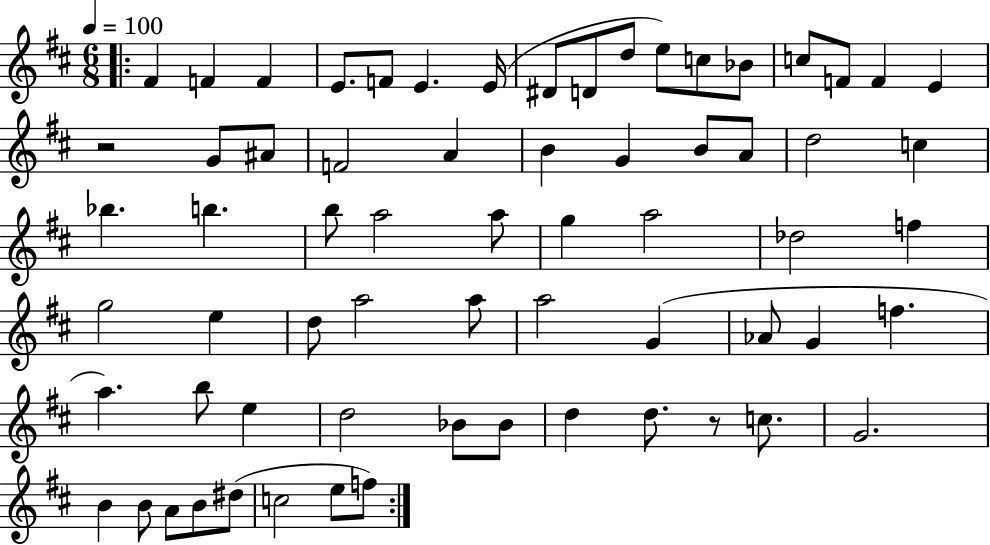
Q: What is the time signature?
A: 6/8